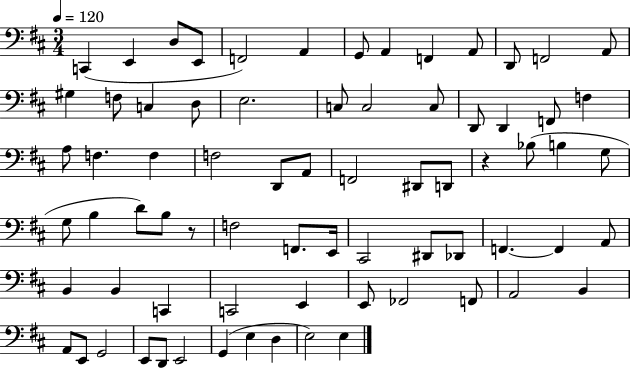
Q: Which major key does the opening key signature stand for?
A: D major